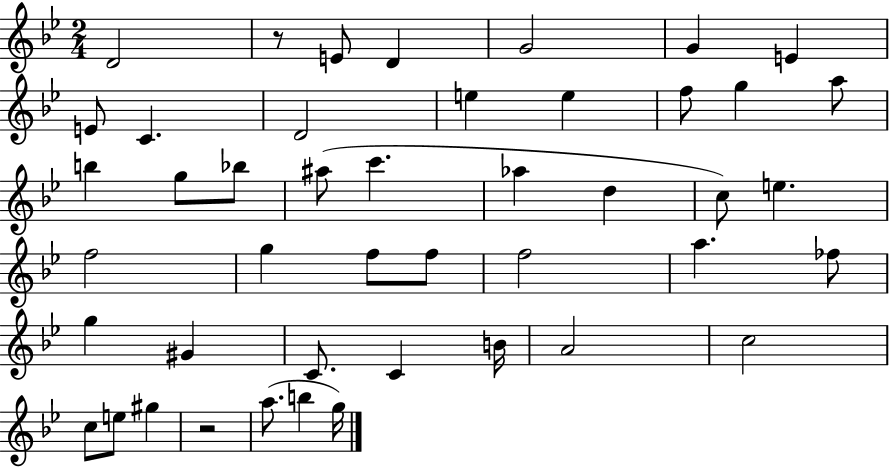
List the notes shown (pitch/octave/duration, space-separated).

D4/h R/e E4/e D4/q G4/h G4/q E4/q E4/e C4/q. D4/h E5/q E5/q F5/e G5/q A5/e B5/q G5/e Bb5/e A#5/e C6/q. Ab5/q D5/q C5/e E5/q. F5/h G5/q F5/e F5/e F5/h A5/q. Fb5/e G5/q G#4/q C4/e. C4/q B4/s A4/h C5/h C5/e E5/e G#5/q R/h A5/e. B5/q G5/s